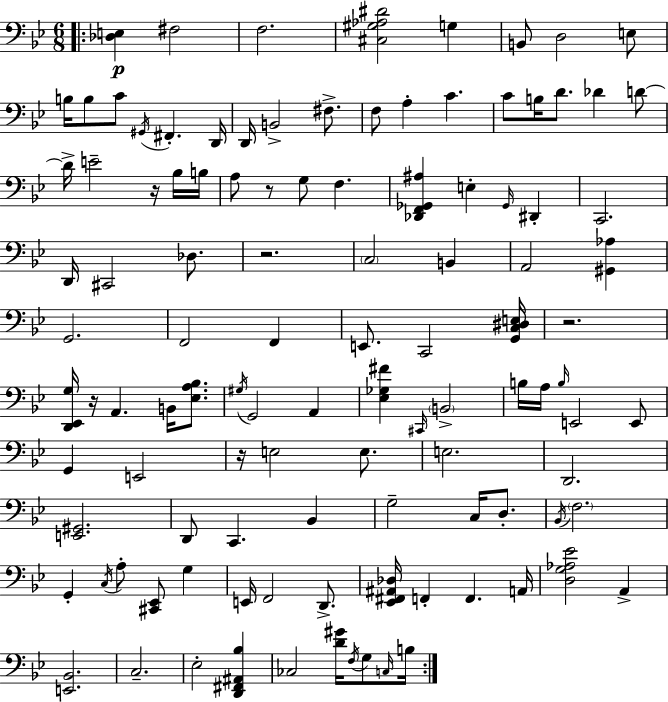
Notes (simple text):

[Db3,E3]/q F#3/h F3/h. [C#3,G#3,Ab3,D#4]/h G3/q B2/e D3/h E3/e B3/s B3/e C4/e {G#2/s} F#2/q. D2/s D2/s B2/h F#3/e. F3/e A3/q C4/q. C4/e B3/s D4/e. Db4/q D4/e D4/s E4/h R/s Bb3/s B3/s A3/e R/e G3/e F3/q. [Db2,F2,Gb2,A#3]/q E3/q {Gb2/s} D#2/q C2/h. D2/s C#2/h Db3/e. R/h. C3/h B2/q A2/h [G#2,Ab3]/q G2/h. F2/h F2/q E2/e. C2/h [G2,C3,D#3,E3]/s R/h. [D2,Eb2,G3]/s R/s A2/q. B2/s [Eb3,A3,Bb3]/e. {G#3/s} G2/h A2/q [Eb3,Gb3,F#4]/q {C#2/s} B2/h B3/s A3/s {B3/s} E2/h E2/e G2/q E2/h R/s E3/h E3/e. E3/h. D2/h. [E2,G#2]/h. D2/e C2/q. Bb2/q G3/h C3/s D3/e. {Bb2/s} F3/h. G2/q {C3/s} A3/e [C#2,Eb2]/e G3/q E2/s F2/h D2/e. [Eb2,F#2,A#2,Db3]/s F2/q F2/q. A2/s [D3,G3,Ab3,Eb4]/h A2/q [E2,Bb2]/h. C3/h. Eb3/h [D2,F#2,A#2,Bb3]/q Cb3/h [D4,G#4]/s {F3/s} G3/e {C3/s} B3/s